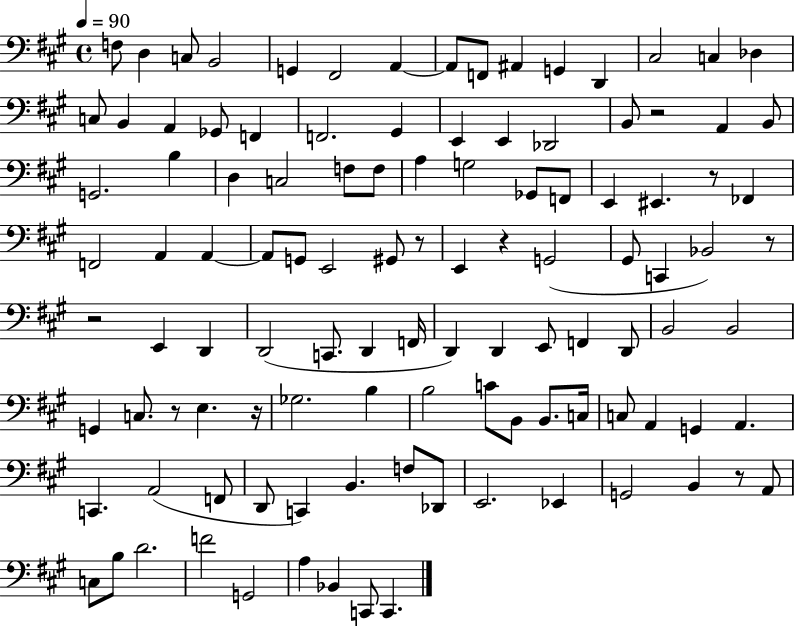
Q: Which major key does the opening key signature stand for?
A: A major